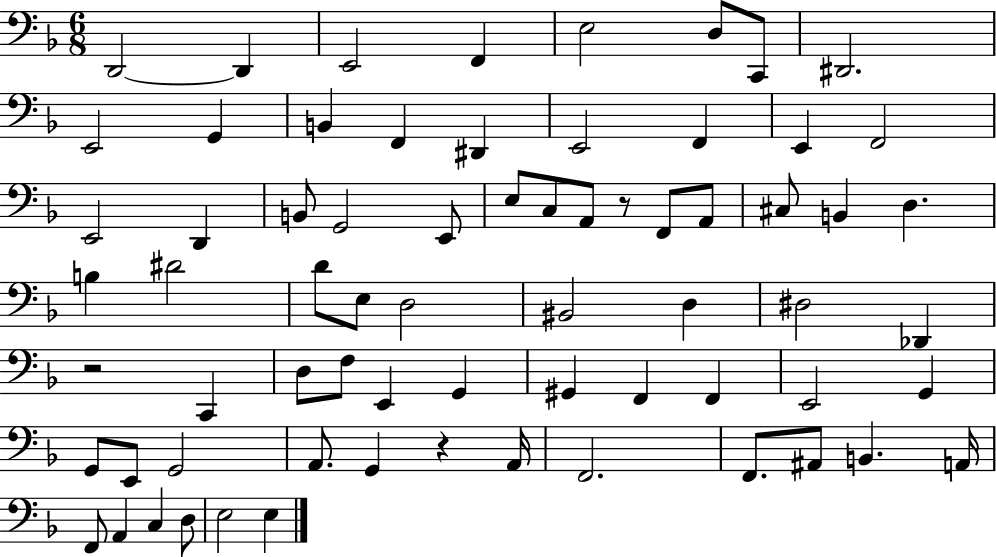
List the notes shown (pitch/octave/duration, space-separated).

D2/h D2/q E2/h F2/q E3/h D3/e C2/e D#2/h. E2/h G2/q B2/q F2/q D#2/q E2/h F2/q E2/q F2/h E2/h D2/q B2/e G2/h E2/e E3/e C3/e A2/e R/e F2/e A2/e C#3/e B2/q D3/q. B3/q D#4/h D4/e E3/e D3/h B#2/h D3/q D#3/h Db2/q R/h C2/q D3/e F3/e E2/q G2/q G#2/q F2/q F2/q E2/h G2/q G2/e E2/e G2/h A2/e. G2/q R/q A2/s F2/h. F2/e. A#2/e B2/q. A2/s F2/e A2/q C3/q D3/e E3/h E3/q